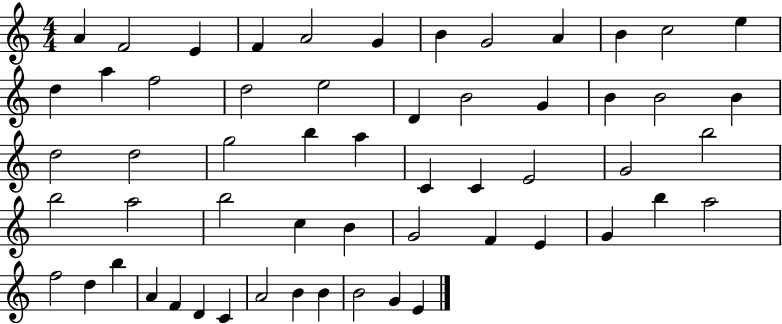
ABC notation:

X:1
T:
M:4/4
L:1/8
K:C
A2 F4 E2 | F2 A4 G2 | B2 G4 A2 | B2 c4 e2 |
d2 a2 f4 | d4 e4 | D2 B4 G2 | B2 B4 B2 |
d4 d4 | g4 b2 a2 | C2 C2 E4 | G4 b4 |
b4 a4 | b4 c2 B2 | G4 F2 E2 | G2 b2 a4 |
f4 d2 b2 | A2 F2 D2 C2 | A4 B2 B2 | B4 G2 E2 |]